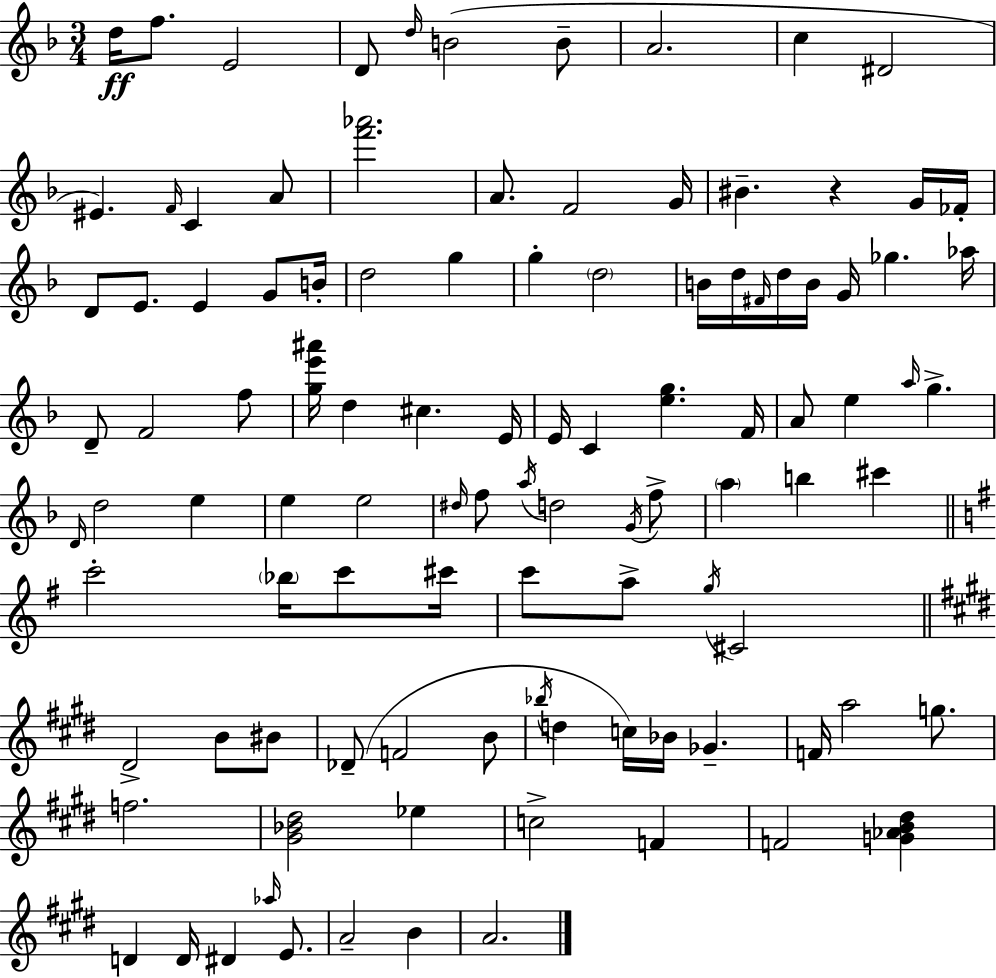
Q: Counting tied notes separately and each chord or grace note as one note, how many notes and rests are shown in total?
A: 105